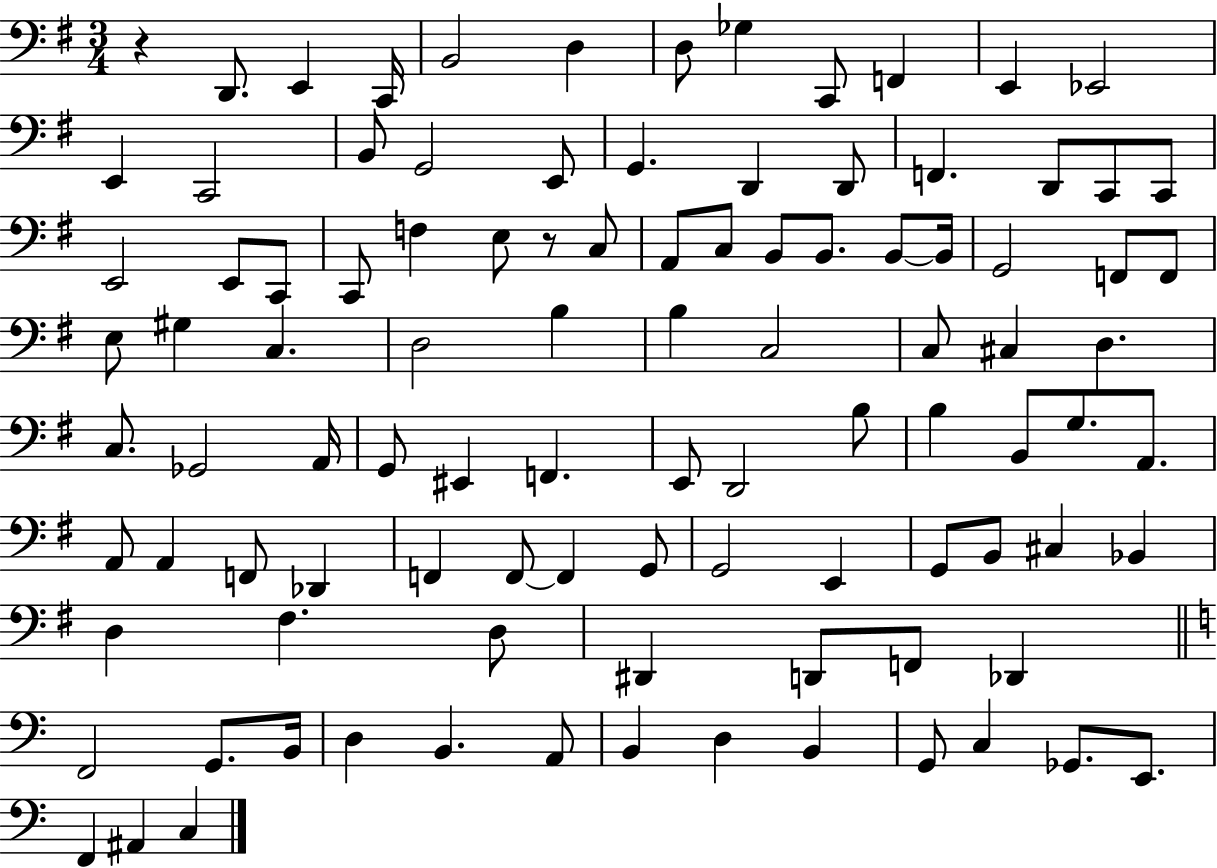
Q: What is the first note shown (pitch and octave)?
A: D2